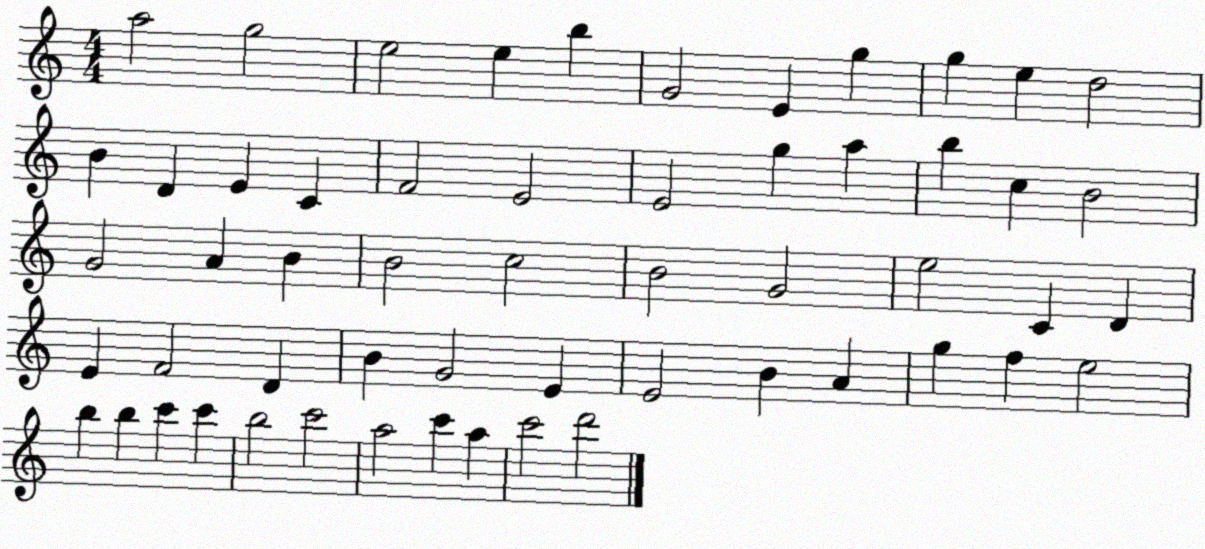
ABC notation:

X:1
T:
M:4/4
L:1/8
K:C
a4 g4 | e4 e2 b2 | G4 E2 g2 | g2 e2 d4 |
B2 D2 E2 C2 | F4 E4 | E4 g2 a2 | b2 c2 B4 |
G4 A2 B2 | B4 c4 | B4 G4 | e4 C2 D2 |
E2 F4 D2 | B2 G4 E2 | E4 B2 A2 | g2 f2 e4 |
b2 b2 c'2 c'2 | b4 c'4 | a4 c'2 a2 | c'4 d'4 |]